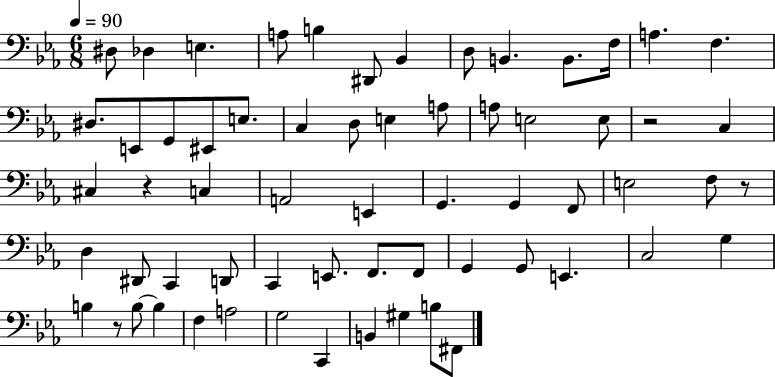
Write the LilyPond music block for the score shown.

{
  \clef bass
  \numericTimeSignature
  \time 6/8
  \key ees \major
  \tempo 4 = 90
  dis8 des4 e4. | a8 b4 dis,8 bes,4 | d8 b,4. b,8. f16 | a4. f4. | \break dis8. e,8 g,8 eis,8 e8. | c4 d8 e4 a8 | a8 e2 e8 | r2 c4 | \break cis4 r4 c4 | a,2 e,4 | g,4. g,4 f,8 | e2 f8 r8 | \break d4 dis,8 c,4 d,8 | c,4 e,8. f,8. f,8 | g,4 g,8 e,4. | c2 g4 | \break b4 r8 b8~ b4 | f4 a2 | g2 c,4 | b,4 gis4 b8 fis,8 | \break \bar "|."
}